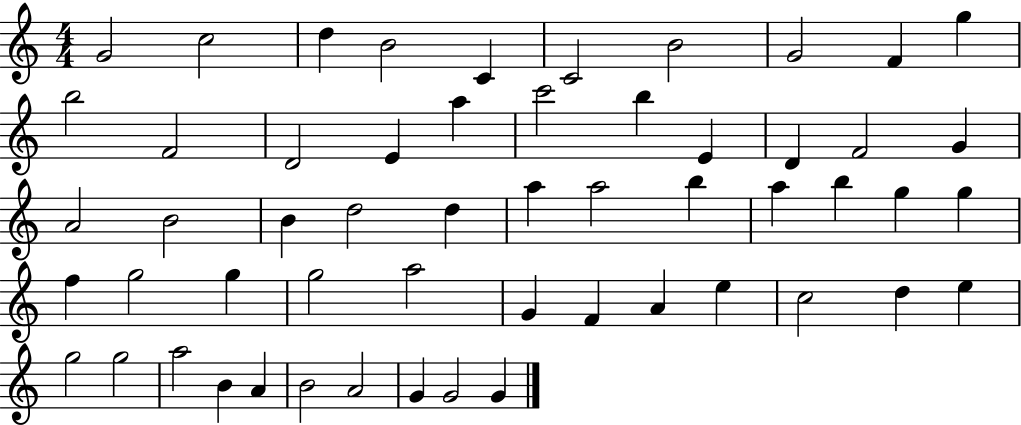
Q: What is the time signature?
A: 4/4